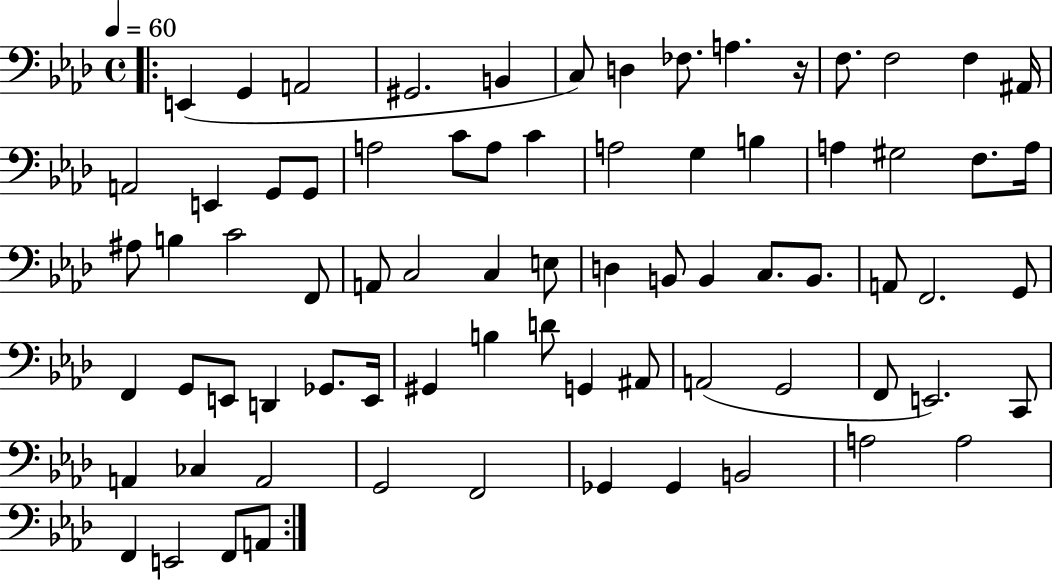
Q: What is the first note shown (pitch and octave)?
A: E2